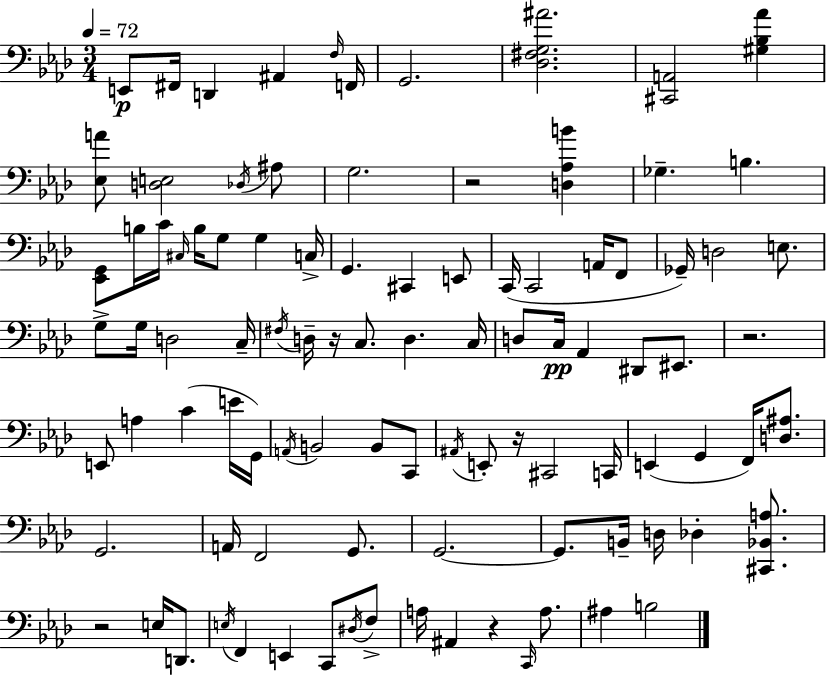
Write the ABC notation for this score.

X:1
T:
M:3/4
L:1/8
Q:1/4=72
K:Ab clef=bass
!p!=E,, ^F,,/2 =D,,2 ^A,,2 {=F,/2} =F,,/2 | G,,6 | [D,^F,G,^A]6 | [^C,,=A,,]4 [^G,B,_A]2 |
[E,=A] [=D,=E,]4 {/_D,/2} ^A, | G,6 | z4 [=D,A,=B]2 | !tenuto!_G,3 =B,3 |
[E,,G,,] =B,/2 C/2 {^C,/2} =B,/2 G, G,2 !accent!=C,/2 | G,,3 ^C,,2 =E,, | (C,,/2 C,,4 =A,,/2 F,, | !tenuto!_G,,/2) =D,4 =E,3/2 |
!accent!G, G,/2 =D,4 !tenuto!C,/2 | {/^F,/2} !tenuto!=D,/2 z/2 C,3/2 =D,3 C,/2 | =D, !pp!C,/2 A,,2 ^D,, ^E,,3/2 | z6 |
=E,, =A,2 (C2 =E/2 G,,/2) | {/=A,,/2} =B,,4 =B,, C,, | {/^A,,/2} .=E,, z/2 ^C,,4 =C,,/2 | (=E,,2 G,,2 F,,/2) [=D,^A,]3/2 |
G,,6 | =A,,/2 F,,4 G,,3/2 | G,,6- | G,,3/2 !tenuto!=B,,/2 =D,/2 ._D,2 [^C,,_B,,=A,]3/2 |
z4 =E,/2 =D,,3/2 | {/=E,/2} F,,2 =E,,2 C,, {/^D,/2} !accent!F, | =A,/2 ^A,,2 z2 {C,,/2} =A,3/2 | ^A,2 =B,4 |]